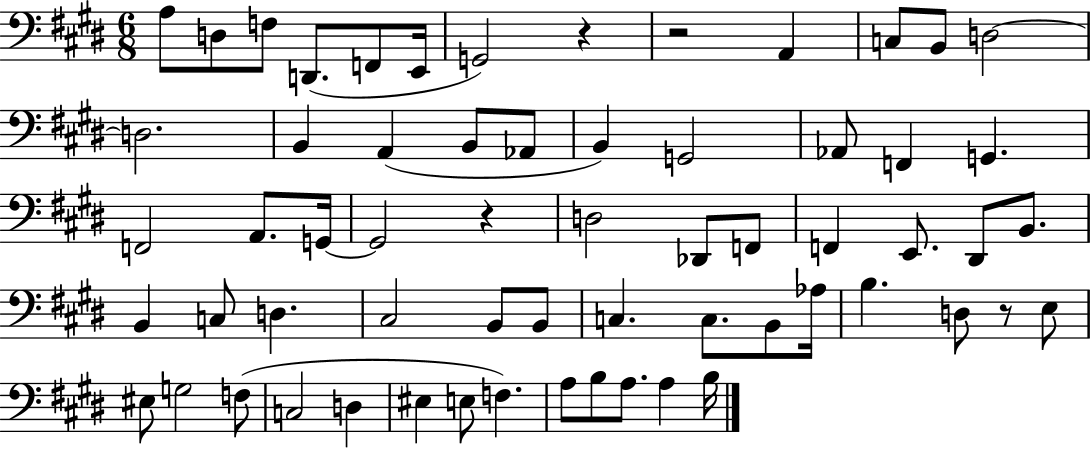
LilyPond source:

{
  \clef bass
  \numericTimeSignature
  \time 6/8
  \key e \major
  a8 d8 f8 d,8.( f,8 e,16 | g,2) r4 | r2 a,4 | c8 b,8 d2~ | \break d2. | b,4 a,4( b,8 aes,8 | b,4) g,2 | aes,8 f,4 g,4. | \break f,2 a,8. g,16~ | g,2 r4 | d2 des,8 f,8 | f,4 e,8. dis,8 b,8. | \break b,4 c8 d4. | cis2 b,8 b,8 | c4. c8. b,8 aes16 | b4. d8 r8 e8 | \break eis8 g2 f8( | c2 d4 | eis4 e8 f4.) | a8 b8 a8. a4 b16 | \break \bar "|."
}